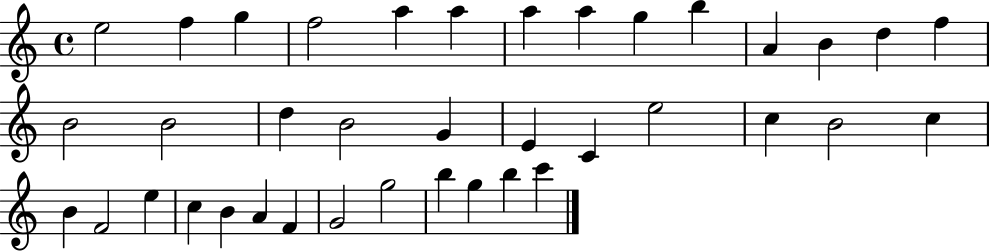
E5/h F5/q G5/q F5/h A5/q A5/q A5/q A5/q G5/q B5/q A4/q B4/q D5/q F5/q B4/h B4/h D5/q B4/h G4/q E4/q C4/q E5/h C5/q B4/h C5/q B4/q F4/h E5/q C5/q B4/q A4/q F4/q G4/h G5/h B5/q G5/q B5/q C6/q